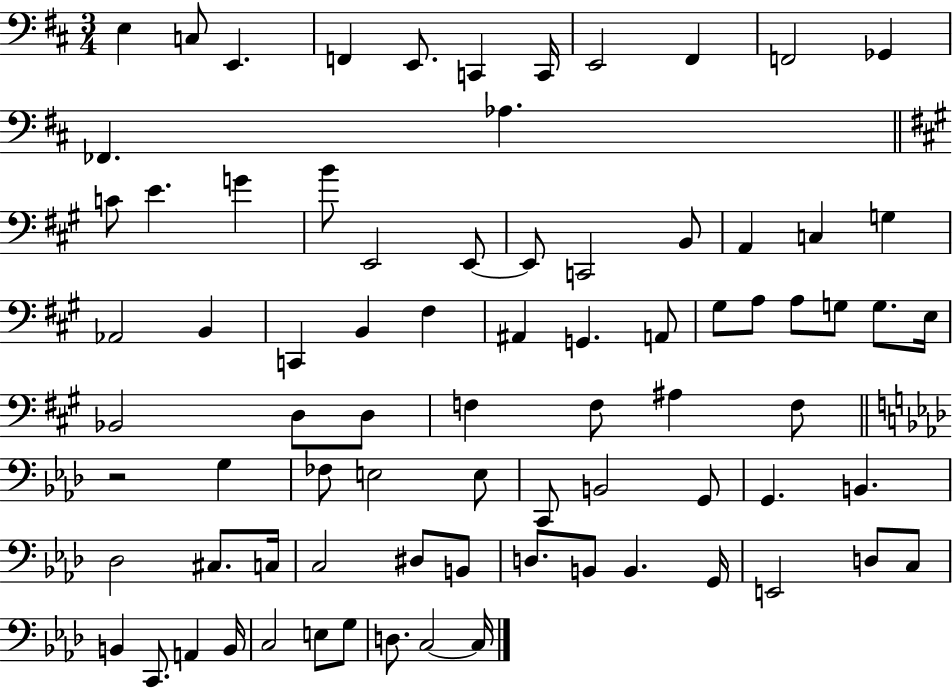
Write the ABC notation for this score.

X:1
T:
M:3/4
L:1/8
K:D clef=bass
E,2 =C, E,,3 | =F,,2 E,,3/2 =C,,2 =C,,/2 | E,,4 F,,2 | =F,,4 _G,,2 |
_F,,3 _A,3 ||
K:A clef=bass
=C E3 =G2 | B E,,4 E,,- | E,, =C,,4 B,, | A,,2 =C,2 =G,2 |
_A,,4 B,,2 | =C,,2 B,,2 F,2 | ^A,,2 =G,,3 =A,, | G, A, A, =G, =G,3/2 E,/2 |
_B,,4 D, D, | =F,2 =F, ^A,2 =F, ||
K:Ab clef=bass
z4 G,2 | _F, =E,4 =E, | C,, =B,,4 G,, | G,,3 =B,,3 |
D,4 ^C,3/2 =C,/2 | C,4 ^D, =B,, | =D,3/2 =B,, =B,,3 G,,/2 | =E,,4 =D, C, |
=B,,2 C,,3/2 =A,,2 =B,,/2 | C,4 =E, G, | =D,3/2 C,4- C,/2 |]